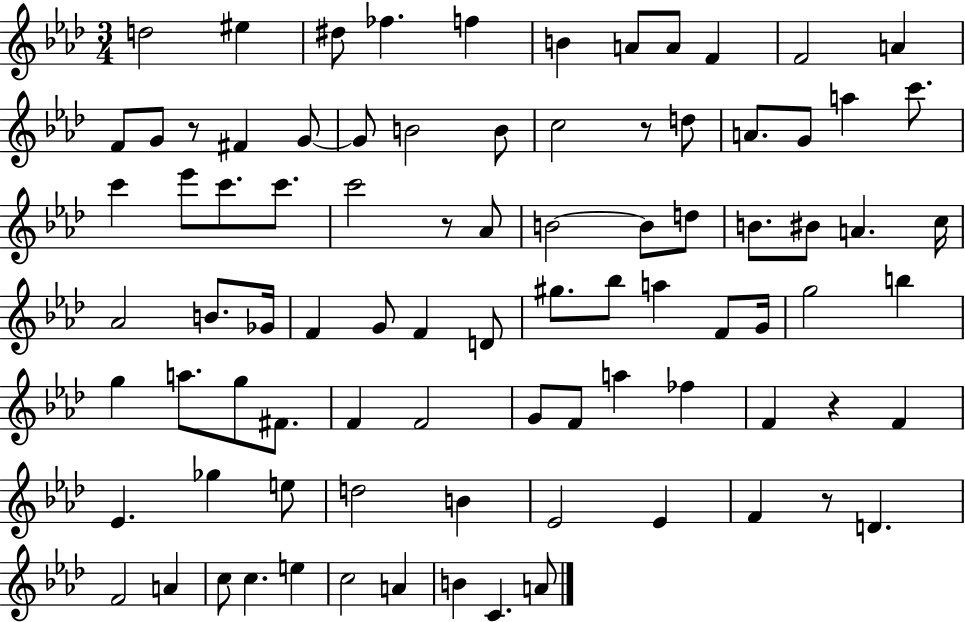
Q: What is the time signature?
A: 3/4